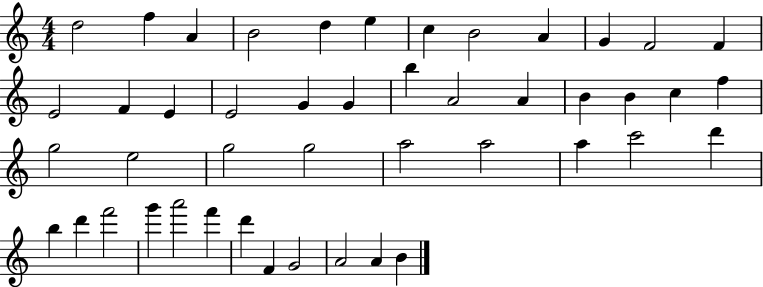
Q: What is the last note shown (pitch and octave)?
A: B4